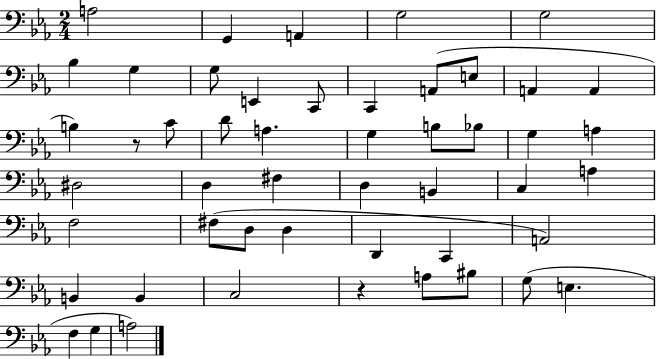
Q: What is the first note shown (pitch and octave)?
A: A3